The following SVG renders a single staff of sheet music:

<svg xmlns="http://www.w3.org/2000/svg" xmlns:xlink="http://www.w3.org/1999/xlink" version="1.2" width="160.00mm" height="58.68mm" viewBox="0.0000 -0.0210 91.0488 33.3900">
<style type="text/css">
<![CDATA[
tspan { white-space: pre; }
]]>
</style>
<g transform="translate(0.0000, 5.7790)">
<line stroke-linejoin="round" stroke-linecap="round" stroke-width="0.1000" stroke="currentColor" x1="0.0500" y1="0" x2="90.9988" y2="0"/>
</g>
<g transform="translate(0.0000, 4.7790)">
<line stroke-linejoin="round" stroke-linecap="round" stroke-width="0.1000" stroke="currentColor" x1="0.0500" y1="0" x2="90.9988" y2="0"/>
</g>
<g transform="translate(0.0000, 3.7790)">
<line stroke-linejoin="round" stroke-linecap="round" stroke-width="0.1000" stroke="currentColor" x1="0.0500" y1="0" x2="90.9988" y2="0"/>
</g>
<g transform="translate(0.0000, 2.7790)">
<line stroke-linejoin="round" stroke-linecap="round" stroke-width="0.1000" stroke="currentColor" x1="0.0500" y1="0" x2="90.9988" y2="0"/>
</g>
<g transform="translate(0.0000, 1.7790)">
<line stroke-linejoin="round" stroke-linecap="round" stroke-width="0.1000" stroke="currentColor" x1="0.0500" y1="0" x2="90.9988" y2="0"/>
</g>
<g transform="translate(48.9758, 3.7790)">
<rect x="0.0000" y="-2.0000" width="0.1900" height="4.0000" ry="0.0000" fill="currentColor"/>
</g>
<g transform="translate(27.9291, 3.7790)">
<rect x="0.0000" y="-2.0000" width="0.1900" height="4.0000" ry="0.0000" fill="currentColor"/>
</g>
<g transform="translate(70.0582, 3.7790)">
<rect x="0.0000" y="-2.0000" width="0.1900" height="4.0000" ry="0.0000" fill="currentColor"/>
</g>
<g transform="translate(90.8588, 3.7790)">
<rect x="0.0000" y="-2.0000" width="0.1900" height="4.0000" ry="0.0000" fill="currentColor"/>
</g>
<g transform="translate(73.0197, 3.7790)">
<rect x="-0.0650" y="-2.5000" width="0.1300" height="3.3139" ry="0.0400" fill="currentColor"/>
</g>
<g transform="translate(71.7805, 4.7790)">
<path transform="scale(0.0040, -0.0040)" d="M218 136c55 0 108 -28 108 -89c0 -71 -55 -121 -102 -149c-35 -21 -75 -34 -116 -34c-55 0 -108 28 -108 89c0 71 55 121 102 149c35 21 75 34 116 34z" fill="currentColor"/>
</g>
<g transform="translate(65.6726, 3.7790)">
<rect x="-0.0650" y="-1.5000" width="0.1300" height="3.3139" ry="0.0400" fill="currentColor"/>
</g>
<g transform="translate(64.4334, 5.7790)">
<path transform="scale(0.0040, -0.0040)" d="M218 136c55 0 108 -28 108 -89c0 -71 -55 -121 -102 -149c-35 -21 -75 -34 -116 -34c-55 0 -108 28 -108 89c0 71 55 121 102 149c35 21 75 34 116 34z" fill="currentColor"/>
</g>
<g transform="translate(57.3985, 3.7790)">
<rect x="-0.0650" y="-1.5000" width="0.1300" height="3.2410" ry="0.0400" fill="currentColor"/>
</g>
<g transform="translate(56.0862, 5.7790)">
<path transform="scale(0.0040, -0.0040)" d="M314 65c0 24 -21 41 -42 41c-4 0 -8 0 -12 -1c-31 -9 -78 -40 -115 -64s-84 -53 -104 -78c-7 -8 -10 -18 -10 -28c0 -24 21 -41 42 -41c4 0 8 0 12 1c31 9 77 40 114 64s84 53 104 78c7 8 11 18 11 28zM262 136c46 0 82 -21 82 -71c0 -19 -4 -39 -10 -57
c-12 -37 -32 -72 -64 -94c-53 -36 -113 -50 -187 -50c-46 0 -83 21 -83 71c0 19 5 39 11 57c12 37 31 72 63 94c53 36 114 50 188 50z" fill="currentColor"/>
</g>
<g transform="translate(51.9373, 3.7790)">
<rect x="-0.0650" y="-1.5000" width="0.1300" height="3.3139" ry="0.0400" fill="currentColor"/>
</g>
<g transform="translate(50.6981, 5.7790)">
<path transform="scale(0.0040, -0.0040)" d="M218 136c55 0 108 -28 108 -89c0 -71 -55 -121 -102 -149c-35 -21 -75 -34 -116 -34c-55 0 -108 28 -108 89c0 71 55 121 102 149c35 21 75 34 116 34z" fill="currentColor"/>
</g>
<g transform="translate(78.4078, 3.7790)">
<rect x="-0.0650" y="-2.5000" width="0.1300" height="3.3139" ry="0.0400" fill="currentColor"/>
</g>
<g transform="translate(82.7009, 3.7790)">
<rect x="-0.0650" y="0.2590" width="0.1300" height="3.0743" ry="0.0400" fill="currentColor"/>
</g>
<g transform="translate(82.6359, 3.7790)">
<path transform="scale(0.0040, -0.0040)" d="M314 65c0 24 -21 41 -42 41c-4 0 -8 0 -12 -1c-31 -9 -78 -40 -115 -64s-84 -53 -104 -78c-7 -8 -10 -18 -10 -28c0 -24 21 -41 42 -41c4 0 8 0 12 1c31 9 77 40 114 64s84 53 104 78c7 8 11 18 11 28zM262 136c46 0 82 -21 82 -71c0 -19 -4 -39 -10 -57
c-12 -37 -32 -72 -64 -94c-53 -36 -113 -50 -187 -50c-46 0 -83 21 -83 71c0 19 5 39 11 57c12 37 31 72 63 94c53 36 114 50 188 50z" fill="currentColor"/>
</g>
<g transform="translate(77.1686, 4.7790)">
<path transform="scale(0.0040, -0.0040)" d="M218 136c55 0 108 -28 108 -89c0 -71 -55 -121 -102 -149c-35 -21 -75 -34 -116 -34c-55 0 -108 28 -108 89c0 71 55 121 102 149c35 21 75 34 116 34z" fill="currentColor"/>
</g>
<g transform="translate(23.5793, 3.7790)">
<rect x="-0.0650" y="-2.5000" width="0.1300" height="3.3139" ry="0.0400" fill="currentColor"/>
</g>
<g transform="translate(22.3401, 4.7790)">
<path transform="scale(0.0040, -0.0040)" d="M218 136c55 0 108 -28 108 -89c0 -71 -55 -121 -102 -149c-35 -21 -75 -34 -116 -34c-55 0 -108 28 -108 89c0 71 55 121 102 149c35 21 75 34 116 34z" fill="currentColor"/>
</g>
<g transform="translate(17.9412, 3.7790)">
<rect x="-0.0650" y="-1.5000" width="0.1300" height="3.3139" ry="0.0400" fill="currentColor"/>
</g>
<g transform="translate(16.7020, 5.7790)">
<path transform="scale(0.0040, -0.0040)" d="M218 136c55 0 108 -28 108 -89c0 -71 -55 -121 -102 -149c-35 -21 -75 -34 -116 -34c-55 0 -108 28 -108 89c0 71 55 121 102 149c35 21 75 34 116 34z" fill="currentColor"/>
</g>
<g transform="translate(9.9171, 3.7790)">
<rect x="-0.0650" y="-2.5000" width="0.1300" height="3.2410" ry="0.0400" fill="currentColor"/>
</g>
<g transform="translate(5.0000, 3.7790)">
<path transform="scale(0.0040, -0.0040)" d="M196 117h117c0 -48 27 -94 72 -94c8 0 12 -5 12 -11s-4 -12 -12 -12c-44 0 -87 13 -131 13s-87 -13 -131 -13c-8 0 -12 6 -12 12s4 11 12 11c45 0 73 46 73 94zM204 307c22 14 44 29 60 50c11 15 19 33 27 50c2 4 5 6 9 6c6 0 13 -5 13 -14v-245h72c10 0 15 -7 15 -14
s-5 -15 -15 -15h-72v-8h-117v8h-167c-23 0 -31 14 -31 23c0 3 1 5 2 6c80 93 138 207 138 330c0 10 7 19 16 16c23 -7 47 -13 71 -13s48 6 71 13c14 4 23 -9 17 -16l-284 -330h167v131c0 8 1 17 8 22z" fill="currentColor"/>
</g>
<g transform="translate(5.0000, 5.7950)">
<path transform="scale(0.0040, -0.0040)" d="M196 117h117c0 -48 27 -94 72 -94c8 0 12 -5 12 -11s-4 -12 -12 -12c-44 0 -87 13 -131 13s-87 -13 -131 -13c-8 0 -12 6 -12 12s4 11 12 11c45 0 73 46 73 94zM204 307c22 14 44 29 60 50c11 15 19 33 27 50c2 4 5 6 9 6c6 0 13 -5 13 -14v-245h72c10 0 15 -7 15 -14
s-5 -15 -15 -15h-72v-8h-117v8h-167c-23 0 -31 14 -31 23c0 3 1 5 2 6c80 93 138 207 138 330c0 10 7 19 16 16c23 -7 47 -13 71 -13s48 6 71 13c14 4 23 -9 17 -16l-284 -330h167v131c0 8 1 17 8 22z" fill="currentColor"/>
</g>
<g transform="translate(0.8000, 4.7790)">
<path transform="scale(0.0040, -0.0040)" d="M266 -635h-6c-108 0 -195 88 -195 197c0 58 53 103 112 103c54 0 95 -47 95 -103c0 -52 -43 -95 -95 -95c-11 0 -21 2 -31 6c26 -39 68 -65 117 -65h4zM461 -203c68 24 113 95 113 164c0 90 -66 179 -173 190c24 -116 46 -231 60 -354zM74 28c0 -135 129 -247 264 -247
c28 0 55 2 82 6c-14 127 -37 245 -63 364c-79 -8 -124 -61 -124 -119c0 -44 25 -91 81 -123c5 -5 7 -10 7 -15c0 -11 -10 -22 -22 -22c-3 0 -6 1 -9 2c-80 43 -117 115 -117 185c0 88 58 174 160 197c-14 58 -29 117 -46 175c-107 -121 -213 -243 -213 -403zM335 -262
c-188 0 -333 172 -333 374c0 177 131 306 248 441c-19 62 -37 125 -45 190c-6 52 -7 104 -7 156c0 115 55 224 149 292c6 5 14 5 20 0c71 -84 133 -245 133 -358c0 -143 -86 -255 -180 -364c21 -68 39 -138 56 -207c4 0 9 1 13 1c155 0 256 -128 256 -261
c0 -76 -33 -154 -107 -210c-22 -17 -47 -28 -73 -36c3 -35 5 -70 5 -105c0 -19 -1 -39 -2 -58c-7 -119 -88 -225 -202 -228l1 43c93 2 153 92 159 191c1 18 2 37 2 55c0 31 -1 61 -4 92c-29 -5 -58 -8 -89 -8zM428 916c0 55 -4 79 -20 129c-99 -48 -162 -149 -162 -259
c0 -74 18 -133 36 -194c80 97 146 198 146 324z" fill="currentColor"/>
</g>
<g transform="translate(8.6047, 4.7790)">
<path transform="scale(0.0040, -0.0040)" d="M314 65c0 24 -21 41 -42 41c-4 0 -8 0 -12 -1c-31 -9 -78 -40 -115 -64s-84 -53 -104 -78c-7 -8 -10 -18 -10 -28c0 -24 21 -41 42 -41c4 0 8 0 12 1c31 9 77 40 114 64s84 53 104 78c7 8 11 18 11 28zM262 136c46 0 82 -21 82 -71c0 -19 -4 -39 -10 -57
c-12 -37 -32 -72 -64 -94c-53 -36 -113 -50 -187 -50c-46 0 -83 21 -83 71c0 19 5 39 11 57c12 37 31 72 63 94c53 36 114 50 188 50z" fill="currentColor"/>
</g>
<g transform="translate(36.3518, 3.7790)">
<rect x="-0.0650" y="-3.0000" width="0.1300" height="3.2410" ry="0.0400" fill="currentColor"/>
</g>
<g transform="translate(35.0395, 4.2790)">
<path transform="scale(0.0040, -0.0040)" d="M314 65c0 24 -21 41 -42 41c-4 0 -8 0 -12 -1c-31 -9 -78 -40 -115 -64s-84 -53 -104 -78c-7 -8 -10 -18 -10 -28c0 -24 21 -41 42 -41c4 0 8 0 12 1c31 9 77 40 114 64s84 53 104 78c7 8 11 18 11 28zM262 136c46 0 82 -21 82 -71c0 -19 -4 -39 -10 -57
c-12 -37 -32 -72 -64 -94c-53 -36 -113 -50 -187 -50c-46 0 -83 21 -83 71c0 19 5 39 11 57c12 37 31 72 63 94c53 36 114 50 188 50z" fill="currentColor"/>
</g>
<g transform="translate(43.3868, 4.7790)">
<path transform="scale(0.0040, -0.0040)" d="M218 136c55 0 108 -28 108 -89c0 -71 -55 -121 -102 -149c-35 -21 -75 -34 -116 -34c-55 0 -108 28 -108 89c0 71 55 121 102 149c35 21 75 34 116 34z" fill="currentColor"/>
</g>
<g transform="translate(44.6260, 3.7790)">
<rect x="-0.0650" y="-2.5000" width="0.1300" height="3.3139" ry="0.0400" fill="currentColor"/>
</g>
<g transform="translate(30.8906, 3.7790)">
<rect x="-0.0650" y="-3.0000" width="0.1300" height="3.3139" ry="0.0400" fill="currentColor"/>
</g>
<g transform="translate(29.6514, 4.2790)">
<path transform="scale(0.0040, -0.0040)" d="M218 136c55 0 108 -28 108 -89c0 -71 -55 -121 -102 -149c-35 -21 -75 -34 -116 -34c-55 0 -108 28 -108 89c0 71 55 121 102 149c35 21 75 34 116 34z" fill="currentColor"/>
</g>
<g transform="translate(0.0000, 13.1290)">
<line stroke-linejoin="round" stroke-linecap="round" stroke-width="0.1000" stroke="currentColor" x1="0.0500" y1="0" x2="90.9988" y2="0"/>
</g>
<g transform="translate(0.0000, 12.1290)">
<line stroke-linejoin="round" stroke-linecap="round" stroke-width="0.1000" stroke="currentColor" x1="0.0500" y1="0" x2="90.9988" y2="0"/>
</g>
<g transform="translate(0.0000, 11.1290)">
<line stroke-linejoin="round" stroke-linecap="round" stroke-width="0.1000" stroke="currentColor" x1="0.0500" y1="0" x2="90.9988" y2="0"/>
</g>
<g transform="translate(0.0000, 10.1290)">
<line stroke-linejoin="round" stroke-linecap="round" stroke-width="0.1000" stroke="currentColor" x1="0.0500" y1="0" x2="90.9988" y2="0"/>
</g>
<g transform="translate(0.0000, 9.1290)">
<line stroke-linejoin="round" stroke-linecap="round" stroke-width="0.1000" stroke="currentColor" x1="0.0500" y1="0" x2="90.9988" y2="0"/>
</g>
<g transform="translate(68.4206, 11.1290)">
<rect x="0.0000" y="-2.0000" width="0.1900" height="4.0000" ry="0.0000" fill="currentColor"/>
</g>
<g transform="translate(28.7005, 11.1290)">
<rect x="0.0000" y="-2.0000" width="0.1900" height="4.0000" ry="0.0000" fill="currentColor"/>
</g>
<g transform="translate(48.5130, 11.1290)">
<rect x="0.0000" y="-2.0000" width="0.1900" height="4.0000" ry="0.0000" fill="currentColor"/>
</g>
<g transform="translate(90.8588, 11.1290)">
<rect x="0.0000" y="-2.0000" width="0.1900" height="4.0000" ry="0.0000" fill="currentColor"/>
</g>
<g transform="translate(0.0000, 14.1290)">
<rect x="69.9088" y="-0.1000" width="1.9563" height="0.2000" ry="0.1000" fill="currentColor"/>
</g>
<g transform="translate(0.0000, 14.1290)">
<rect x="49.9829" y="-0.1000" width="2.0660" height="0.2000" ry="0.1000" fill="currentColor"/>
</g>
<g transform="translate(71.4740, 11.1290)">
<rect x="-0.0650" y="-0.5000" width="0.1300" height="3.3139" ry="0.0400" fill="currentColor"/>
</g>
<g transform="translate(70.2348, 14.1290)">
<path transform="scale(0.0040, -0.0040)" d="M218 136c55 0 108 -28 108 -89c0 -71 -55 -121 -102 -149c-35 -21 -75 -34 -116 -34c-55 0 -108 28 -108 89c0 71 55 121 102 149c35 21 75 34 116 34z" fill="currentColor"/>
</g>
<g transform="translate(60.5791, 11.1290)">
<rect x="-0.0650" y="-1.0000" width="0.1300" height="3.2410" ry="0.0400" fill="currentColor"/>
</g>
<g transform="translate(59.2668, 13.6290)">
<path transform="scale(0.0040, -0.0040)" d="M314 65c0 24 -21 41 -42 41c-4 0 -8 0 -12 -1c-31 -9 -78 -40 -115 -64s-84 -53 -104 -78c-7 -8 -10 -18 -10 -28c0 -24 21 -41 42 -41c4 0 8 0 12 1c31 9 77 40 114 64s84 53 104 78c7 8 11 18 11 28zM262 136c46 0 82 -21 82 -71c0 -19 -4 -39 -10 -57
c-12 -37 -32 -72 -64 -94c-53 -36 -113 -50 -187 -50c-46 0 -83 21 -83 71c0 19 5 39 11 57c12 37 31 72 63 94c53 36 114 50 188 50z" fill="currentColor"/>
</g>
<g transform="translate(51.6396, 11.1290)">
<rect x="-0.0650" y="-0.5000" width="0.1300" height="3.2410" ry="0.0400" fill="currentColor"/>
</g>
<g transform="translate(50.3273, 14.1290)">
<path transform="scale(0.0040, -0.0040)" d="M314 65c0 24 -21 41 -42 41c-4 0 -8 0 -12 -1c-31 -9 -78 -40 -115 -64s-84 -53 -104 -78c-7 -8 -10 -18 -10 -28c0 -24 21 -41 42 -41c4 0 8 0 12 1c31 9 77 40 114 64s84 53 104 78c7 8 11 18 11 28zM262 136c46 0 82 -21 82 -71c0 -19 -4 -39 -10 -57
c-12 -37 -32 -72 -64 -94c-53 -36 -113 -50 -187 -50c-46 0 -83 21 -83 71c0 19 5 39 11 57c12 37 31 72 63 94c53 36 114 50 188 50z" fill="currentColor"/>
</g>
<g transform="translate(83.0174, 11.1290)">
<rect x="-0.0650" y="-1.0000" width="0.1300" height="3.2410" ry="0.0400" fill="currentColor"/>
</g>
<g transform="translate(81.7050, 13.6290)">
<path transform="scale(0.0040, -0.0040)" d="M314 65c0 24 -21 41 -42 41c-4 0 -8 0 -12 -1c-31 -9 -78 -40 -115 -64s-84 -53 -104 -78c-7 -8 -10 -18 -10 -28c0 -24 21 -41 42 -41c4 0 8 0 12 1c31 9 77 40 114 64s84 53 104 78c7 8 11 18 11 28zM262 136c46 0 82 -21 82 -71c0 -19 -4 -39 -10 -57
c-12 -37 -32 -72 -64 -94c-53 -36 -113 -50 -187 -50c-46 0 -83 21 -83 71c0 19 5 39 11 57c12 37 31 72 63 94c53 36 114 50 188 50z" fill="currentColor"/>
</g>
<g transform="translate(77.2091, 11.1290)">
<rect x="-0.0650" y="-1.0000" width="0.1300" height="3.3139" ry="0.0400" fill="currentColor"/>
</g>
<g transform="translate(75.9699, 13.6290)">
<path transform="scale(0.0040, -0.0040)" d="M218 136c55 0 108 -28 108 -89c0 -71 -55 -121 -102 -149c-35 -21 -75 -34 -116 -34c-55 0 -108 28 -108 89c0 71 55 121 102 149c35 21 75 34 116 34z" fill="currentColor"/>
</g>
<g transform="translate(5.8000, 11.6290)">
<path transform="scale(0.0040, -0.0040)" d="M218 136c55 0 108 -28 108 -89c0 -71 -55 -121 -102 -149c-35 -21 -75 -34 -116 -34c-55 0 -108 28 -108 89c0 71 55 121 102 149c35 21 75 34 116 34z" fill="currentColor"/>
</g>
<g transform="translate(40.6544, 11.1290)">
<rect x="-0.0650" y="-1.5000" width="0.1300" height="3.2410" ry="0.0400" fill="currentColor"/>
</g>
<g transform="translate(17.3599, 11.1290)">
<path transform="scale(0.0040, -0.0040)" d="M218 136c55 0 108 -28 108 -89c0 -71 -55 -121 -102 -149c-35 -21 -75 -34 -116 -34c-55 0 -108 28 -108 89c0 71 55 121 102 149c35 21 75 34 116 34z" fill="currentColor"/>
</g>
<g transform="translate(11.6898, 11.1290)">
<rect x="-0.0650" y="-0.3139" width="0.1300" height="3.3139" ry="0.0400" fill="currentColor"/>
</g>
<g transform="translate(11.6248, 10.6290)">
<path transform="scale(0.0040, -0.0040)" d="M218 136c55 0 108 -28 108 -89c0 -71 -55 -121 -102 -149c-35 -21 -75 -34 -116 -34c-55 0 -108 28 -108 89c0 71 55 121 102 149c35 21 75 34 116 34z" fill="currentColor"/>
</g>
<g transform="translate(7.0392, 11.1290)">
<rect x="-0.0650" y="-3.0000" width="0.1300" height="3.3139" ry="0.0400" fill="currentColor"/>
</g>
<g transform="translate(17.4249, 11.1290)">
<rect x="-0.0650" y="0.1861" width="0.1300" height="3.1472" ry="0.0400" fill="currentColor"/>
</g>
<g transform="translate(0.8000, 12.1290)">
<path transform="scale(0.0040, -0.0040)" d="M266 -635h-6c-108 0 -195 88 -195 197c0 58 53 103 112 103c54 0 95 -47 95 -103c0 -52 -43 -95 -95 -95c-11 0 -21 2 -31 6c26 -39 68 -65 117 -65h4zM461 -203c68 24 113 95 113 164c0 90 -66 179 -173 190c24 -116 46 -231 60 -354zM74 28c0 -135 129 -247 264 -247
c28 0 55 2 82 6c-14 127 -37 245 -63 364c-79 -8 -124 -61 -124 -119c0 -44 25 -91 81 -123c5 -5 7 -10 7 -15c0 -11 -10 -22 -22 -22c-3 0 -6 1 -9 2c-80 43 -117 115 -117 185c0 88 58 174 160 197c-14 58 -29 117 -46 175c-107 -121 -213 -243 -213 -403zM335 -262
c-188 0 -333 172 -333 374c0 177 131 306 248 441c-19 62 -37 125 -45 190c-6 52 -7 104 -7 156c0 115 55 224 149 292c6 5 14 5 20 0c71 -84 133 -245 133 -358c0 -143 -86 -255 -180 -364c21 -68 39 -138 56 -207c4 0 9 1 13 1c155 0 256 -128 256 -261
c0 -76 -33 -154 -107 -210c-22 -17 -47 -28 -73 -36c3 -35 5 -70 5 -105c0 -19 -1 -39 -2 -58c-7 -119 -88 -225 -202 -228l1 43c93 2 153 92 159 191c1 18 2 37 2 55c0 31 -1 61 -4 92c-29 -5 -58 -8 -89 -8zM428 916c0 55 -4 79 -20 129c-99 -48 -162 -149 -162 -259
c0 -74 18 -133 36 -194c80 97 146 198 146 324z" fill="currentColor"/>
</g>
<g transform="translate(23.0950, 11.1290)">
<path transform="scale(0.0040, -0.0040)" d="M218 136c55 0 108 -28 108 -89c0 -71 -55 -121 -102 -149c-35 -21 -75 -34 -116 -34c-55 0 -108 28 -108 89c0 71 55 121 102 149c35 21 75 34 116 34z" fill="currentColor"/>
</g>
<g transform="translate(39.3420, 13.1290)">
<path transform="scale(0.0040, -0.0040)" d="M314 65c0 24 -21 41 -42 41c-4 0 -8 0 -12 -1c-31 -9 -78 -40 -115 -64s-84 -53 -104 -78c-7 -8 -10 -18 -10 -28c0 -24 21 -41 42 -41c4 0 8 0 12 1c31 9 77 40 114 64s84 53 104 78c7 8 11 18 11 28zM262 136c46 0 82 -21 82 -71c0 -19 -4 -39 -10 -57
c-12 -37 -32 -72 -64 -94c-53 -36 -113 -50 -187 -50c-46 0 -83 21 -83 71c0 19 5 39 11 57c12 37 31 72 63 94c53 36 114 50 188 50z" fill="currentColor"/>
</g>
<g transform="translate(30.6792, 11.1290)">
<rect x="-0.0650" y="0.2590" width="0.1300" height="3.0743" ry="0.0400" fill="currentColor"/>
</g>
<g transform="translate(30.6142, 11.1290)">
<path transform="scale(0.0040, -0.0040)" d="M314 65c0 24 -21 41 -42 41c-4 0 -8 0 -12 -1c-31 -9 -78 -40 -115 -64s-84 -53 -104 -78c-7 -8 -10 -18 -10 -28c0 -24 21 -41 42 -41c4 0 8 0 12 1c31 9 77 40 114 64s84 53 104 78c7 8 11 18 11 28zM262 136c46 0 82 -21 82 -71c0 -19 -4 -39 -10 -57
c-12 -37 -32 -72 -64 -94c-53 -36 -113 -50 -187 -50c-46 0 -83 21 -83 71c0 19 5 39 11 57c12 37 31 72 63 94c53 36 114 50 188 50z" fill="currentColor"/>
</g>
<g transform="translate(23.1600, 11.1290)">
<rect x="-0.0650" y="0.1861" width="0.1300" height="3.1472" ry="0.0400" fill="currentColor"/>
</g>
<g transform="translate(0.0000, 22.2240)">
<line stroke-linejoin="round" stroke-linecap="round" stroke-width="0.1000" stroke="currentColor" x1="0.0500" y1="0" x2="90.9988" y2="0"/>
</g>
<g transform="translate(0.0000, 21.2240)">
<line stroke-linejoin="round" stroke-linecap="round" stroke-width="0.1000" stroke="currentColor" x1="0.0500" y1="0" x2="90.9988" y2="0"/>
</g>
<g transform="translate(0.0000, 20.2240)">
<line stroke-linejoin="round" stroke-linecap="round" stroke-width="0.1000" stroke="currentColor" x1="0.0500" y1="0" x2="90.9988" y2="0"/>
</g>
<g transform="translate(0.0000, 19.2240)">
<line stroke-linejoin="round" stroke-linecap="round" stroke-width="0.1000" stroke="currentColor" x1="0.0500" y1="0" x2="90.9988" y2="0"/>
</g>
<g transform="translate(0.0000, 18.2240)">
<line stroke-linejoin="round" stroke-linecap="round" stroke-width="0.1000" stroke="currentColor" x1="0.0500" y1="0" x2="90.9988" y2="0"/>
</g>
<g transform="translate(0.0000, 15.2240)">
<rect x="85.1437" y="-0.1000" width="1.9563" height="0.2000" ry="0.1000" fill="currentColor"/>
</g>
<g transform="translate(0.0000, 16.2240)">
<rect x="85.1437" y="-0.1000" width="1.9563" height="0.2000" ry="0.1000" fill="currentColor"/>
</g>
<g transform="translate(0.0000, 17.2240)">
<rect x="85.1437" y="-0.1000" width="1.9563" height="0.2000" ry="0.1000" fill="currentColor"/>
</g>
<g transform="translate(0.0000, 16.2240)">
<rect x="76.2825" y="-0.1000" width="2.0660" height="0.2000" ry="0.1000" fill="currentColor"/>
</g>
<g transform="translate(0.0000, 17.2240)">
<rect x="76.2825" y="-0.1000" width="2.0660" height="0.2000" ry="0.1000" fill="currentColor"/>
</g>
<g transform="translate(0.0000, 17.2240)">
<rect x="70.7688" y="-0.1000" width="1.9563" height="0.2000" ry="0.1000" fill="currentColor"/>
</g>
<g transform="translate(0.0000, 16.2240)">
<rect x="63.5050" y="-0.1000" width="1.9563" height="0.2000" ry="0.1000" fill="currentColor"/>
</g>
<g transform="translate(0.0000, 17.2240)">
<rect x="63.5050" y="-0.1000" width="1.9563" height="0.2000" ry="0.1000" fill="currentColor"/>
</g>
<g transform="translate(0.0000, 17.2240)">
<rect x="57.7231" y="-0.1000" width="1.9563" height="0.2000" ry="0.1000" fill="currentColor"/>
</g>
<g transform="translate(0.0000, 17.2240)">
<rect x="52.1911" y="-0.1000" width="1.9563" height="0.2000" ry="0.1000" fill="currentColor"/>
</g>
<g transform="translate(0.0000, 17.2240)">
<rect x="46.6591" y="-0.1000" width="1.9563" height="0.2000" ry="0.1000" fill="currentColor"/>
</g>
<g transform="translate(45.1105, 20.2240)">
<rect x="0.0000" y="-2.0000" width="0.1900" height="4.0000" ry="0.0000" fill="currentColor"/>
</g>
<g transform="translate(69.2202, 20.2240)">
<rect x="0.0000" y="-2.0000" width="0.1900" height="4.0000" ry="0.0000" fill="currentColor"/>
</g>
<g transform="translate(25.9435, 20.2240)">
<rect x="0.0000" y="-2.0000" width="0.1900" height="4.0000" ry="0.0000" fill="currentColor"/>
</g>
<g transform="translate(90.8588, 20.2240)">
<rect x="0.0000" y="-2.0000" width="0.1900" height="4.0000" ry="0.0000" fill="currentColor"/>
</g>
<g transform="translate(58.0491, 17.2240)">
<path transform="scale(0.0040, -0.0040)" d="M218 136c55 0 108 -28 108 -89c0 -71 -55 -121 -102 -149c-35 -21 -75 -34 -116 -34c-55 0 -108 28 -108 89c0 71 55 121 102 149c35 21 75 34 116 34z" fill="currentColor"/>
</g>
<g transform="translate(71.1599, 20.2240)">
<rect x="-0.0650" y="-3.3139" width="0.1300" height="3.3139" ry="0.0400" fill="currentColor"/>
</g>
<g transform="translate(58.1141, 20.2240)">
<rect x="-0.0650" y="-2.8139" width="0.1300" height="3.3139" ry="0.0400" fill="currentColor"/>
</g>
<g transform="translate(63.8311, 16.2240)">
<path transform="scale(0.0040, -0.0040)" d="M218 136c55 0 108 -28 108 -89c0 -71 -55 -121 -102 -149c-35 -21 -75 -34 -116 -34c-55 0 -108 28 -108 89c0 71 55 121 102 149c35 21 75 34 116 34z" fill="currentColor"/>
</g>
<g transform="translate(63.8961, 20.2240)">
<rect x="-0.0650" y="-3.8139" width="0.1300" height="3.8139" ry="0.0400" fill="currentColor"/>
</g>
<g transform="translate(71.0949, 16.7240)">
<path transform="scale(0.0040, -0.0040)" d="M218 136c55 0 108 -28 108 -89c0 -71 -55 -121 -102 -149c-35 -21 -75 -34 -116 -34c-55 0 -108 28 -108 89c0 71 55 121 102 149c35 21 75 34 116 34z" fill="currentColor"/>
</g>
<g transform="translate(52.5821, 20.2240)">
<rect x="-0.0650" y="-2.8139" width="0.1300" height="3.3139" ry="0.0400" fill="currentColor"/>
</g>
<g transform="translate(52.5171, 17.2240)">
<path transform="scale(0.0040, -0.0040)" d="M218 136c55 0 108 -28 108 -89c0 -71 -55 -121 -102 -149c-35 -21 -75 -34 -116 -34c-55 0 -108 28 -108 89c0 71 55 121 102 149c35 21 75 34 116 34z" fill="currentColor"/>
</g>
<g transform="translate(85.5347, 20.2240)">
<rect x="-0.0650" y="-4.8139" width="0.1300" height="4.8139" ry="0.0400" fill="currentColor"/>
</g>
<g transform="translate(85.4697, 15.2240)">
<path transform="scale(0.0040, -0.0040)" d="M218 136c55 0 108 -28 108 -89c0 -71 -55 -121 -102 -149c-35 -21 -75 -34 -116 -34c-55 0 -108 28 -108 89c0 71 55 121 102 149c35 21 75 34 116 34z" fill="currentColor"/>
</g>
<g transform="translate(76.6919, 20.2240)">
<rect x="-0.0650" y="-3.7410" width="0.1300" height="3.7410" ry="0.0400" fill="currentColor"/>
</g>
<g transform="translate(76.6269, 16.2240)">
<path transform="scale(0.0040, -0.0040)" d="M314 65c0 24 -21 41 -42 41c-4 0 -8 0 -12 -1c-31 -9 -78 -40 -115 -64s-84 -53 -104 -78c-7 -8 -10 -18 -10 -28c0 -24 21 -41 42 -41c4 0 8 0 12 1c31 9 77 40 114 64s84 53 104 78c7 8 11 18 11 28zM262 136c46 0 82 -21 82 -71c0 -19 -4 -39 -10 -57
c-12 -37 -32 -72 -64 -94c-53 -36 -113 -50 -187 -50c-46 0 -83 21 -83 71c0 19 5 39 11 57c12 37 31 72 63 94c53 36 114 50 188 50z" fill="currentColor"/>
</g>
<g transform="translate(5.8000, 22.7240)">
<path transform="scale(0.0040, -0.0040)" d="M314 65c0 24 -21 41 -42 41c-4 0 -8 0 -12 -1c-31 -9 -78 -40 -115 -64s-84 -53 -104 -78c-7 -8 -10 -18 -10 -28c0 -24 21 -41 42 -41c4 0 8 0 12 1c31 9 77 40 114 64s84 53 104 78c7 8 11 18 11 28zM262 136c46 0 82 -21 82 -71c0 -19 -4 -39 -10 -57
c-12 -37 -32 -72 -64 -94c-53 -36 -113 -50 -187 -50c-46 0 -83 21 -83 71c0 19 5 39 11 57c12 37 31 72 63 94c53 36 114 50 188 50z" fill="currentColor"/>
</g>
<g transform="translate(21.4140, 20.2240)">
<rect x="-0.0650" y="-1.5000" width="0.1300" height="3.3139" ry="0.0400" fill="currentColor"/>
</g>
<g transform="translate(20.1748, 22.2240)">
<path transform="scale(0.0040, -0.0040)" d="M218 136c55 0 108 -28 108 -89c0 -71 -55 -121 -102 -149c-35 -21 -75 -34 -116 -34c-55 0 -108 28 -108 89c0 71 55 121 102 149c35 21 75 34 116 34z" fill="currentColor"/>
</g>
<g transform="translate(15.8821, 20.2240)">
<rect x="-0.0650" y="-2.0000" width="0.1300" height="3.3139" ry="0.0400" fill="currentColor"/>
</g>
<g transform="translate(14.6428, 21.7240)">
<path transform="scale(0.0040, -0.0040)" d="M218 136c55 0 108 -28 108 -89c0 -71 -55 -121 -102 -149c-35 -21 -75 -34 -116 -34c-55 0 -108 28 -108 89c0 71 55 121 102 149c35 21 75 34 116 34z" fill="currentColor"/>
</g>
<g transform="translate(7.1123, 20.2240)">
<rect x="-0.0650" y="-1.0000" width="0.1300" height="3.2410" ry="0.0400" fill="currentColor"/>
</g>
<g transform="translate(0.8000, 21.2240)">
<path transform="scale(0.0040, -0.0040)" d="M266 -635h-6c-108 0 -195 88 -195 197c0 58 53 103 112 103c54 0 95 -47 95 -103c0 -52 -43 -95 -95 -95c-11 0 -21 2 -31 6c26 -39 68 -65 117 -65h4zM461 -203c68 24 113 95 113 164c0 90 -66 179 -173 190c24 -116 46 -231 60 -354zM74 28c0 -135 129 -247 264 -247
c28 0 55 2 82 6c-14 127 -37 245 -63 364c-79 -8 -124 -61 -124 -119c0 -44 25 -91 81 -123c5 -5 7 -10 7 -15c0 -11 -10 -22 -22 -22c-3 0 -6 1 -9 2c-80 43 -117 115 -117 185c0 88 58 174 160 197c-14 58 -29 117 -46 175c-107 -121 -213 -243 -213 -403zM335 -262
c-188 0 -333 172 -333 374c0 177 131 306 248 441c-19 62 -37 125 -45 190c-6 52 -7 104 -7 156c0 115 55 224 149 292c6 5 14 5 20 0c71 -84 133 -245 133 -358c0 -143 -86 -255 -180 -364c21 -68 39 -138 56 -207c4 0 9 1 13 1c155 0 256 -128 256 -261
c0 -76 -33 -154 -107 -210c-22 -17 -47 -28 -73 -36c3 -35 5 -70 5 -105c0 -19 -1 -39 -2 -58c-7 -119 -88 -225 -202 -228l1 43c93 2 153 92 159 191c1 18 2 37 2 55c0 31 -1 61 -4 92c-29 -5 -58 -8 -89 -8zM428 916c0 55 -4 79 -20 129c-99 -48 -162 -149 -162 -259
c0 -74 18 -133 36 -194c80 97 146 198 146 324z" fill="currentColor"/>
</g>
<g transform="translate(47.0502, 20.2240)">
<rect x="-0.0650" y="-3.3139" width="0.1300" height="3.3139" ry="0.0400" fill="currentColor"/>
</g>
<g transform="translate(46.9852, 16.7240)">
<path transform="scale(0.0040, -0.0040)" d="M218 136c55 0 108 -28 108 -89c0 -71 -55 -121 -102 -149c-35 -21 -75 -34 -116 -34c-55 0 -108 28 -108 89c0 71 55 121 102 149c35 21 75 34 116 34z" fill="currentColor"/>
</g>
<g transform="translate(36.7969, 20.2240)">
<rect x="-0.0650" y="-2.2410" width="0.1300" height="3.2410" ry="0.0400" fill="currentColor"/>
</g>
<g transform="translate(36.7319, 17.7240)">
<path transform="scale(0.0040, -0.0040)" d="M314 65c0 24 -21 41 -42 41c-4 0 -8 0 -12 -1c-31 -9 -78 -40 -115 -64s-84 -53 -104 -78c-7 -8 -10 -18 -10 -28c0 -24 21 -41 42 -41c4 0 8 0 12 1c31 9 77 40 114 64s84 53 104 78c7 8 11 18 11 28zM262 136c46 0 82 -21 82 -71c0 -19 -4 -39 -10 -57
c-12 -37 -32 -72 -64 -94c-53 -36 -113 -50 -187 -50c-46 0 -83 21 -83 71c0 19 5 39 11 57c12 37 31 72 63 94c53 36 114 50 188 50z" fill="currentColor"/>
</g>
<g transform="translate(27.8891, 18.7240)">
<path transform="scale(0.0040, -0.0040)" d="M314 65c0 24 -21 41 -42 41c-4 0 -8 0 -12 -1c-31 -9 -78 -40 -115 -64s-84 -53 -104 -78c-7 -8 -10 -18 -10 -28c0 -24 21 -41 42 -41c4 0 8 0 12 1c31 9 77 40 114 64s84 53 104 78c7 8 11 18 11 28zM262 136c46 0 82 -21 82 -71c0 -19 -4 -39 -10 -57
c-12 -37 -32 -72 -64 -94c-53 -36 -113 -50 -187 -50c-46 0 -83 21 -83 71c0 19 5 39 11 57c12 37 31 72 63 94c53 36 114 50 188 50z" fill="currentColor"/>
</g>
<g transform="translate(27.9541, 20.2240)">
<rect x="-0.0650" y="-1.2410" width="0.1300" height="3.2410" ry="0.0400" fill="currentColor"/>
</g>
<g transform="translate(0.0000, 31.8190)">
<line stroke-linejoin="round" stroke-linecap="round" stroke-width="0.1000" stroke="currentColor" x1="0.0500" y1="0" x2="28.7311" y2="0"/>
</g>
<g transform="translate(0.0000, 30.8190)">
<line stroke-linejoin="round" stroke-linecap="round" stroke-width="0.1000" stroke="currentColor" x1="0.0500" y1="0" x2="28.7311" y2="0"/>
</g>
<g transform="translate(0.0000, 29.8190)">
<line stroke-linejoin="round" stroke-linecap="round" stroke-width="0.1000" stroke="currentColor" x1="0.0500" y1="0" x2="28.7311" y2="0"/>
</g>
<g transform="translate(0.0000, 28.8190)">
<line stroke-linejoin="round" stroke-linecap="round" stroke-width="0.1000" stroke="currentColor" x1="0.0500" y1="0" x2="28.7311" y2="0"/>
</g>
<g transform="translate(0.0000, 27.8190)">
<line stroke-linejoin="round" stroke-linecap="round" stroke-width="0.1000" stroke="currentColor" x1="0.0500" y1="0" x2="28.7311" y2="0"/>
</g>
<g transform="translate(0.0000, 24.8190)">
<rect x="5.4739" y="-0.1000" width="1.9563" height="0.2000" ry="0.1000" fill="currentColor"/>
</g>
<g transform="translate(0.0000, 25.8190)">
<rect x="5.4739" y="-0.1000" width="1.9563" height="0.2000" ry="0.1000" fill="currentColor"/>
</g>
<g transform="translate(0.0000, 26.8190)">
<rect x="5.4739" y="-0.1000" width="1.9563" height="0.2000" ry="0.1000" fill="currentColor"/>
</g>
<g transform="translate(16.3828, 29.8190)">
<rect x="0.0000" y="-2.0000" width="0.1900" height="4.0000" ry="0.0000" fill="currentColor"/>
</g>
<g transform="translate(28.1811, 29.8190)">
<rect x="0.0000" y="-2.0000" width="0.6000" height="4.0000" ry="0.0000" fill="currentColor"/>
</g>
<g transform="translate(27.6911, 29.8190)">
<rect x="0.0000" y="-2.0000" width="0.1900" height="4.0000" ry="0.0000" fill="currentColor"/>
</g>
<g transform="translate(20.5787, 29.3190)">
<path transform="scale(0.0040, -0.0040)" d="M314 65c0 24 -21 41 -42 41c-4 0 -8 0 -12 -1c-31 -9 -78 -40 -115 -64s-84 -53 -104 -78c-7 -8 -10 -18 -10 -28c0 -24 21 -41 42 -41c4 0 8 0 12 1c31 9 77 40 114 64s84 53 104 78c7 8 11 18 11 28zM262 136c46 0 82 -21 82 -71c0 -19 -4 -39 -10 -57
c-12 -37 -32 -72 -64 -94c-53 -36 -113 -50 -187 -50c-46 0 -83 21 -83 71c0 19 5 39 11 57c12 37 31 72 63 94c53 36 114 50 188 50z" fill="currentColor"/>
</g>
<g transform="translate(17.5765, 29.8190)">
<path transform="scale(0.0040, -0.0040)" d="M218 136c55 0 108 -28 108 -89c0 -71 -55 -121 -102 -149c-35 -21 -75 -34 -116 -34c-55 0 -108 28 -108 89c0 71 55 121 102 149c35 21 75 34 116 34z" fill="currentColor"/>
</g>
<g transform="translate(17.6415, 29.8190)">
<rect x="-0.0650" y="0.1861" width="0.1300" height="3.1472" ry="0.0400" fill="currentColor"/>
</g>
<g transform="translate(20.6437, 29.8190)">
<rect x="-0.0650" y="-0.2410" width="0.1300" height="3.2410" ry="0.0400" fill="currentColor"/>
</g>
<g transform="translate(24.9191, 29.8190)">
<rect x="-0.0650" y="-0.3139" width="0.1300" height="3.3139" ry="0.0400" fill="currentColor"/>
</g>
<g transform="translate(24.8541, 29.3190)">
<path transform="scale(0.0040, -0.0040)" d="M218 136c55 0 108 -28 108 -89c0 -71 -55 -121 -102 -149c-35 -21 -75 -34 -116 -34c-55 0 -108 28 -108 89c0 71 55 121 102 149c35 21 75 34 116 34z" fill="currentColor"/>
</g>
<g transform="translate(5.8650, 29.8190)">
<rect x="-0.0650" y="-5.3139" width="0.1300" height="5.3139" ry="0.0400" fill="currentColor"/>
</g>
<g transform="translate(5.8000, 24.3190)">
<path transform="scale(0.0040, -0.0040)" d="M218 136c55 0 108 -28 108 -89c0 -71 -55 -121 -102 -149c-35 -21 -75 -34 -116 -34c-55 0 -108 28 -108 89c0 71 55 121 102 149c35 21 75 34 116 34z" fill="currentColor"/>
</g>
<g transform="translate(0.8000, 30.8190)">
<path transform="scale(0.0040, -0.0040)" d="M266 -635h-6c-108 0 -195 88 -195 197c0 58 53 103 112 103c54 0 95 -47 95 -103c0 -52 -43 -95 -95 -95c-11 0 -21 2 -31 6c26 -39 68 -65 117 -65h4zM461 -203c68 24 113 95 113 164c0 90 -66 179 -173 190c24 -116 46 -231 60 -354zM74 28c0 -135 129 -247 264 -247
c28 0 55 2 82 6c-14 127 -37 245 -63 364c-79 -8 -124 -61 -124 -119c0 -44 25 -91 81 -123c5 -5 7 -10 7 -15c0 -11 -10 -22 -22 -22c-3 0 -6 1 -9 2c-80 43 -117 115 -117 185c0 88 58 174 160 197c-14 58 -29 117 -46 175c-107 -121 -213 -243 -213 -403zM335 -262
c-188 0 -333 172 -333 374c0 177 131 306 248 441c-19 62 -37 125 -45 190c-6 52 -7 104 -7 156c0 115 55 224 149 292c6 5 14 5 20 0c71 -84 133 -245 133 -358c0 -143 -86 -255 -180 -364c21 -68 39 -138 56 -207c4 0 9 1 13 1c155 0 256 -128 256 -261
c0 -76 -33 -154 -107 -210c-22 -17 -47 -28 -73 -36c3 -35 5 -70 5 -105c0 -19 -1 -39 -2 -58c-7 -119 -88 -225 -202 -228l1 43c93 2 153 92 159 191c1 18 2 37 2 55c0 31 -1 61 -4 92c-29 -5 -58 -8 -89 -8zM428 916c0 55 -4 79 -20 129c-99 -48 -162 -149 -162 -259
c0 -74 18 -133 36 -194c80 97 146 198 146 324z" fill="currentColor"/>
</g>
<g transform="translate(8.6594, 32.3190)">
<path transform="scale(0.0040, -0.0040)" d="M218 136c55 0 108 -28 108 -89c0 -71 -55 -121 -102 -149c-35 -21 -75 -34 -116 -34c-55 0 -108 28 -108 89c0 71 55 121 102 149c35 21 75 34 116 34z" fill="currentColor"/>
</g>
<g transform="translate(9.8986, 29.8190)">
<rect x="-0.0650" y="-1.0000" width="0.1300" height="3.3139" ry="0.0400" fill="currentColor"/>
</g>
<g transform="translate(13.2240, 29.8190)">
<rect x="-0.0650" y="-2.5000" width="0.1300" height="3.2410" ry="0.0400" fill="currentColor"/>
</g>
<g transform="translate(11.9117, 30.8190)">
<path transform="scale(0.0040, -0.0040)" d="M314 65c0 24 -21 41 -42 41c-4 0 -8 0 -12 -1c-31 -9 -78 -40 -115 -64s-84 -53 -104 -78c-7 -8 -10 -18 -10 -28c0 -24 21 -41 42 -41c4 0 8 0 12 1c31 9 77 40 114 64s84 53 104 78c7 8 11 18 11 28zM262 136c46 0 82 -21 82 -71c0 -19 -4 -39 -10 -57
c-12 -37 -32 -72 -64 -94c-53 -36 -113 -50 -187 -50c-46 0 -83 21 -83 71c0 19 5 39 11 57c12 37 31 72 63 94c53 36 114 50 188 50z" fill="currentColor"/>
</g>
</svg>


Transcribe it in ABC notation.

X:1
T:
M:4/4
L:1/8
K:C
G4 E2 G2 | A2 A4 G2 | E2 E4 E2 | G2 G2 B4 |
A2 c2 B2 B2 | B4 E4 | C4 D4 | C2 D2 D4 |
D4 F2 E2 | e4 g4 | b2 a2 a2 c'2 | b2 c'4 e'2 |
f'2 D2 G4 | B2 c4 c2 |]